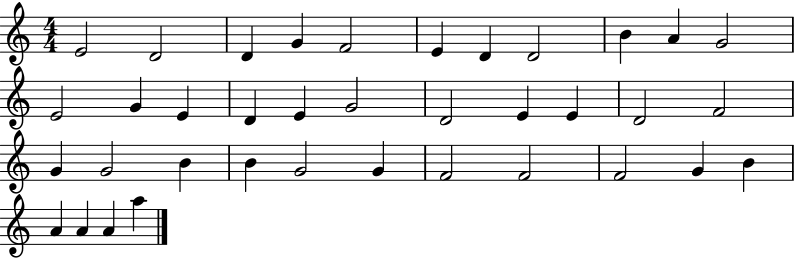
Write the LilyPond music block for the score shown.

{
  \clef treble
  \numericTimeSignature
  \time 4/4
  \key c \major
  e'2 d'2 | d'4 g'4 f'2 | e'4 d'4 d'2 | b'4 a'4 g'2 | \break e'2 g'4 e'4 | d'4 e'4 g'2 | d'2 e'4 e'4 | d'2 f'2 | \break g'4 g'2 b'4 | b'4 g'2 g'4 | f'2 f'2 | f'2 g'4 b'4 | \break a'4 a'4 a'4 a''4 | \bar "|."
}